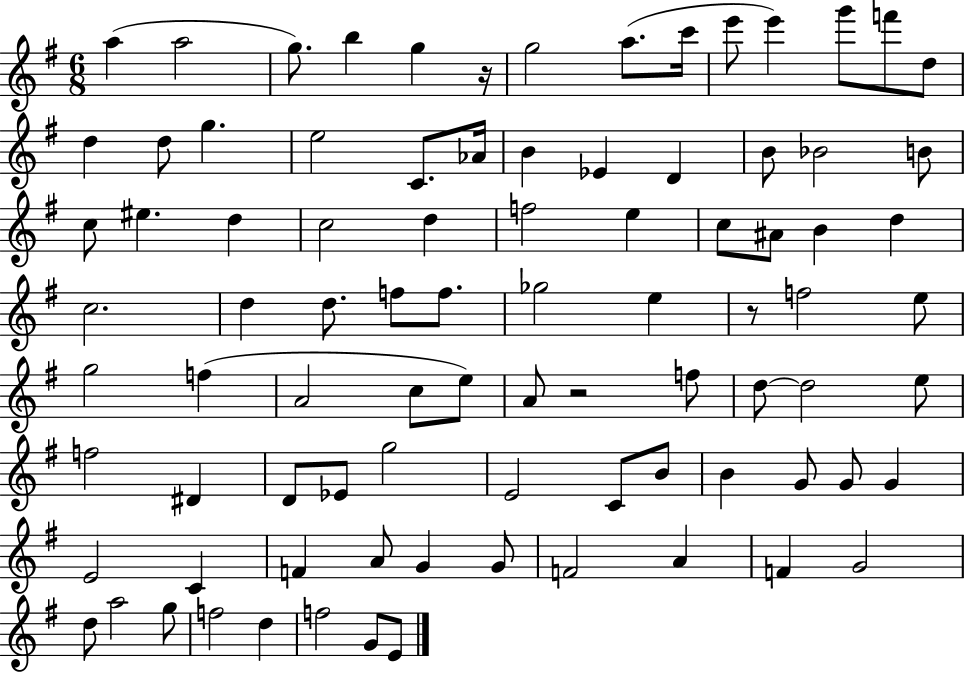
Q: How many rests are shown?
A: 3